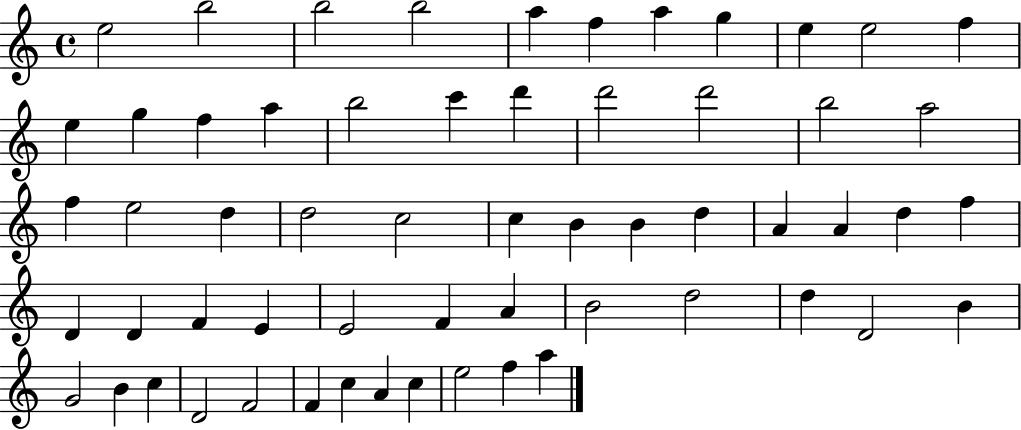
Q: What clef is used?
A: treble